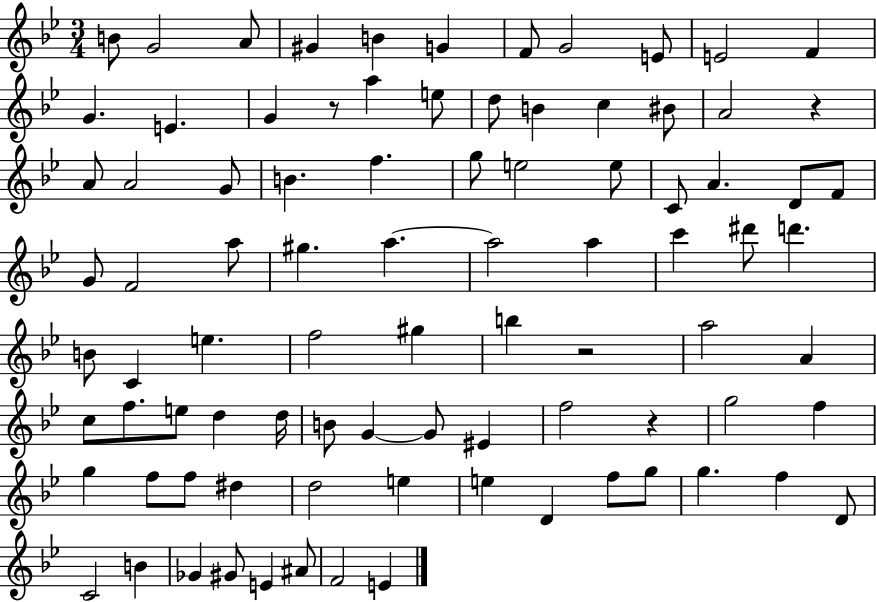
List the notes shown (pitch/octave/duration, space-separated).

B4/e G4/h A4/e G#4/q B4/q G4/q F4/e G4/h E4/e E4/h F4/q G4/q. E4/q. G4/q R/e A5/q E5/e D5/e B4/q C5/q B#4/e A4/h R/q A4/e A4/h G4/e B4/q. F5/q. G5/e E5/h E5/e C4/e A4/q. D4/e F4/e G4/e F4/h A5/e G#5/q. A5/q. A5/h A5/q C6/q D#6/e D6/q. B4/e C4/q E5/q. F5/h G#5/q B5/q R/h A5/h A4/q C5/e F5/e. E5/e D5/q D5/s B4/e G4/q G4/e E#4/q F5/h R/q G5/h F5/q G5/q F5/e F5/e D#5/q D5/h E5/q E5/q D4/q F5/e G5/e G5/q. F5/q D4/e C4/h B4/q Gb4/q G#4/e E4/q A#4/e F4/h E4/q